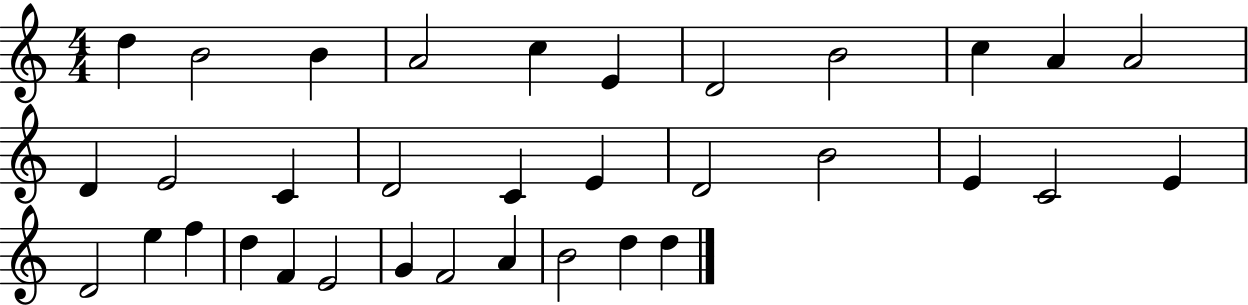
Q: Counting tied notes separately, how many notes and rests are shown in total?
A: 34